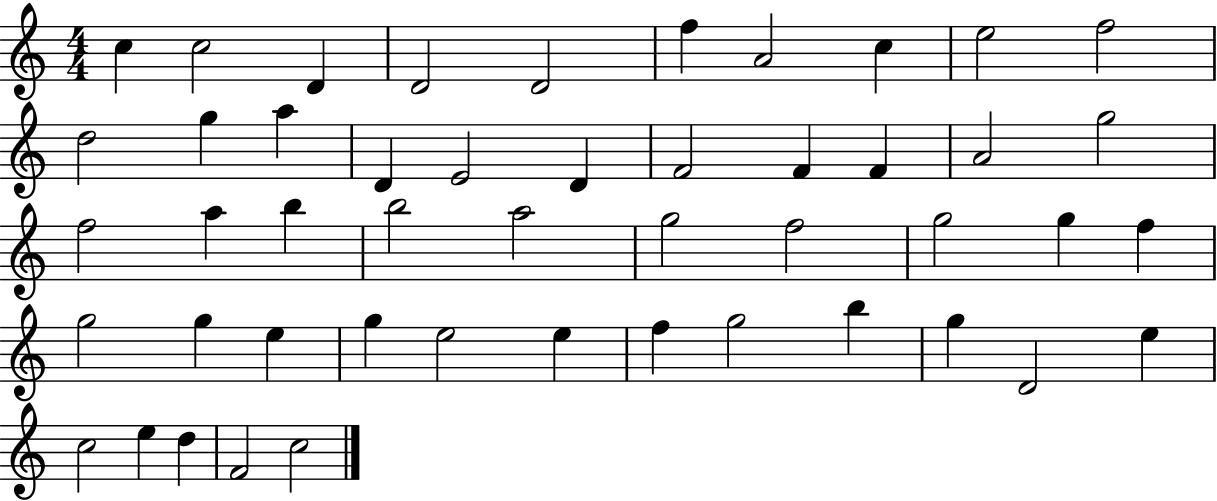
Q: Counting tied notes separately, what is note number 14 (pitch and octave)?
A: D4